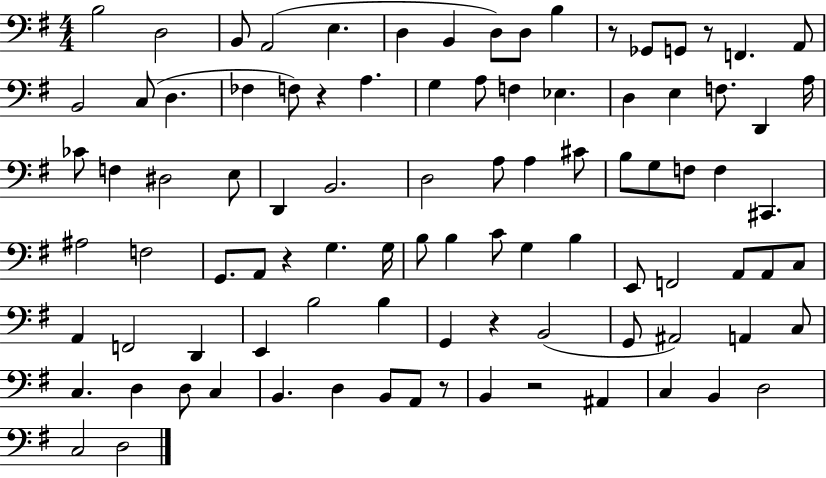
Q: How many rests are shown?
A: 7